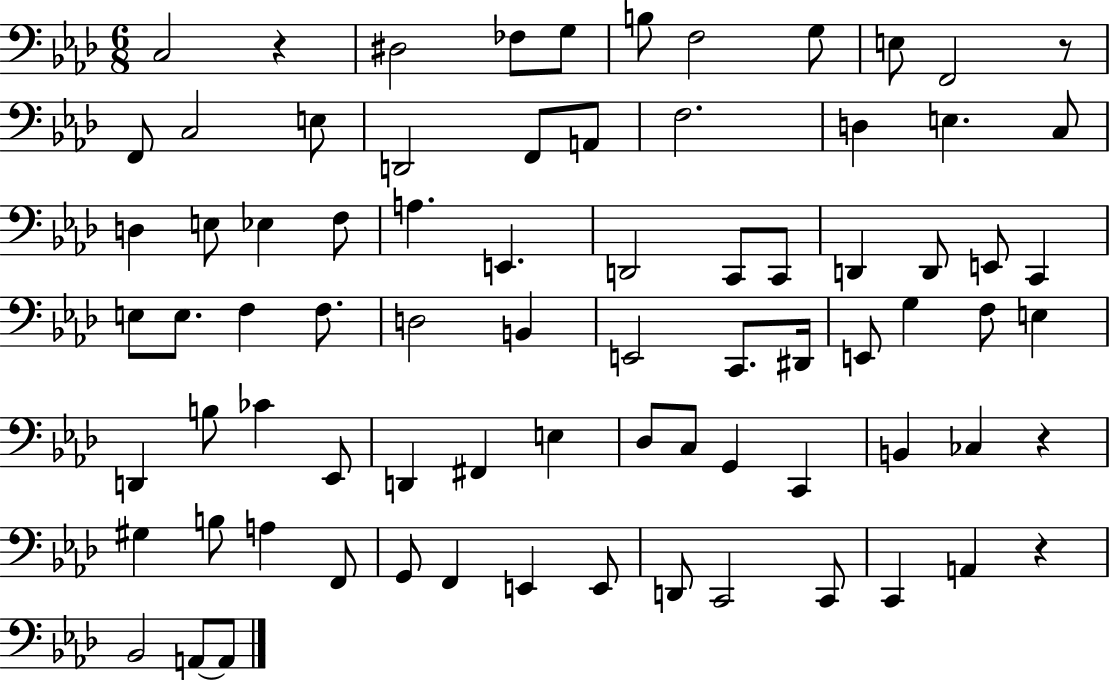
C3/h R/q D#3/h Fb3/e G3/e B3/e F3/h G3/e E3/e F2/h R/e F2/e C3/h E3/e D2/h F2/e A2/e F3/h. D3/q E3/q. C3/e D3/q E3/e Eb3/q F3/e A3/q. E2/q. D2/h C2/e C2/e D2/q D2/e E2/e C2/q E3/e E3/e. F3/q F3/e. D3/h B2/q E2/h C2/e. D#2/s E2/e G3/q F3/e E3/q D2/q B3/e Cb4/q Eb2/e D2/q F#2/q E3/q Db3/e C3/e G2/q C2/q B2/q Cb3/q R/q G#3/q B3/e A3/q F2/e G2/e F2/q E2/q E2/e D2/e C2/h C2/e C2/q A2/q R/q Bb2/h A2/e A2/e